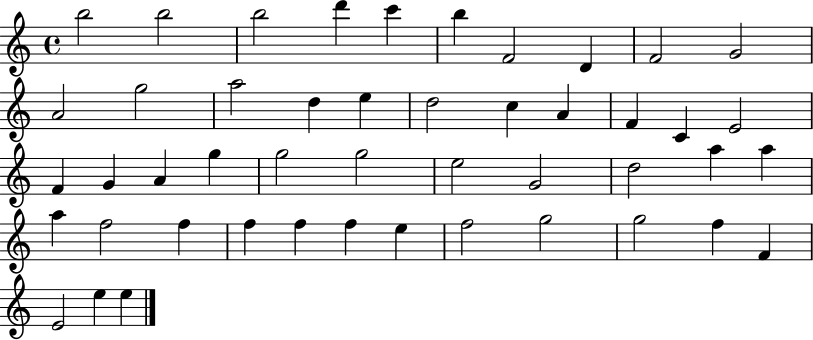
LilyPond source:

{
  \clef treble
  \time 4/4
  \defaultTimeSignature
  \key c \major
  b''2 b''2 | b''2 d'''4 c'''4 | b''4 f'2 d'4 | f'2 g'2 | \break a'2 g''2 | a''2 d''4 e''4 | d''2 c''4 a'4 | f'4 c'4 e'2 | \break f'4 g'4 a'4 g''4 | g''2 g''2 | e''2 g'2 | d''2 a''4 a''4 | \break a''4 f''2 f''4 | f''4 f''4 f''4 e''4 | f''2 g''2 | g''2 f''4 f'4 | \break e'2 e''4 e''4 | \bar "|."
}